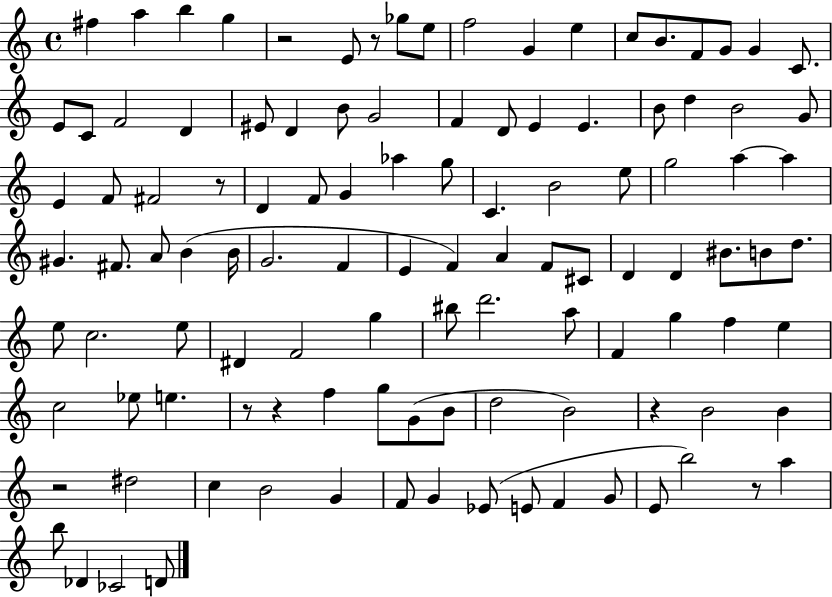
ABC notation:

X:1
T:
M:C
L:1/8
K:C
^f2 a2 b2 g2 | z4 E z _g e | f4 G2 e2 | c B3/2 F G G2 C3/2 |
E C F4 D2 | ^E D2 B G4 | F2 D E2 E3 | B d2 B4 G |
E2 F ^F4 z | D2 F G2 _a2 g | C3 B4 e | g4 a2- a2 |
^G3 ^F3/2 A (B2 B/2 | G6 F2 | E2 F2) A2 F ^C | D2 D2 ^B3/2 =B d3/2 |
e c6 e | ^D2 F4 g2 | ^b d'6 a | F2 g2 f2 e2 |
c4 _e =e3 | z z2 f2 g (G B | d4 B4) | z2 B4 B2 |
z4 ^d4 | c2 B4 G2 | F G2 (_E =E F2 G | E b4) z a2 |
b _D2 _C4 =D |]